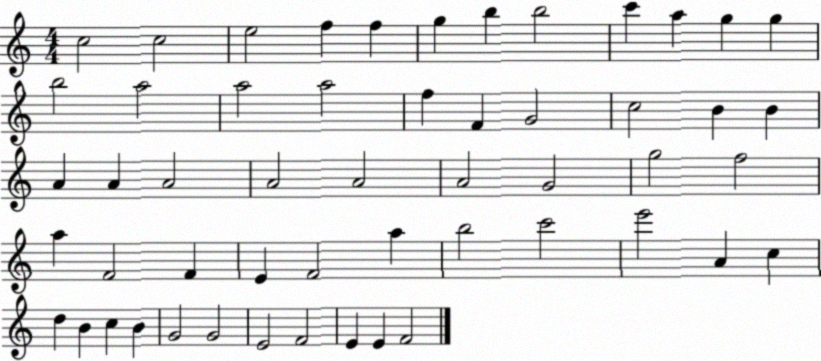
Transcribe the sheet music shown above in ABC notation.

X:1
T:
M:4/4
L:1/8
K:C
c4 c4 | e4 f2 f2 | g2 b2 b4 | c'2 a2 g2 g2 |
b4 a4 | a4 a4 | f2 F2 G4 | c4 B2 B2 |
A2 A2 A4 | A4 A4 | A4 G4 | g4 f4 |
a2 F4 F2 | E2 F4 a2 | b4 c'4 | e'4 A2 c2 |
d2 B2 c2 B2 | G4 G4 | E4 F4 | E2 E2 F4 |]